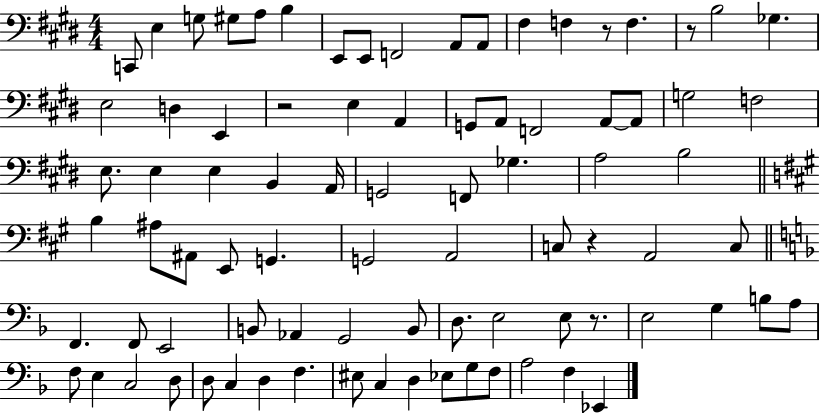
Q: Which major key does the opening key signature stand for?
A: E major